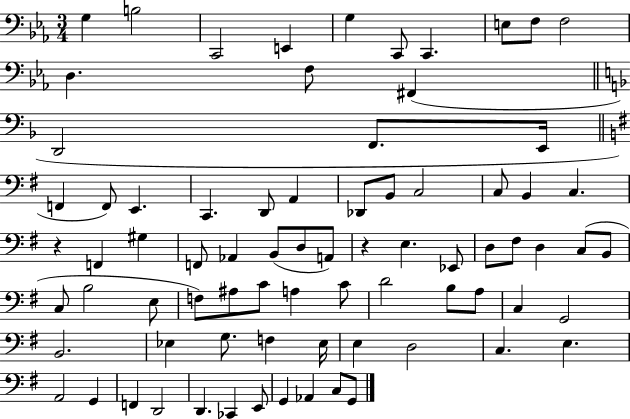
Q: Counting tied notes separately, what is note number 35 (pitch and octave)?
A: A2